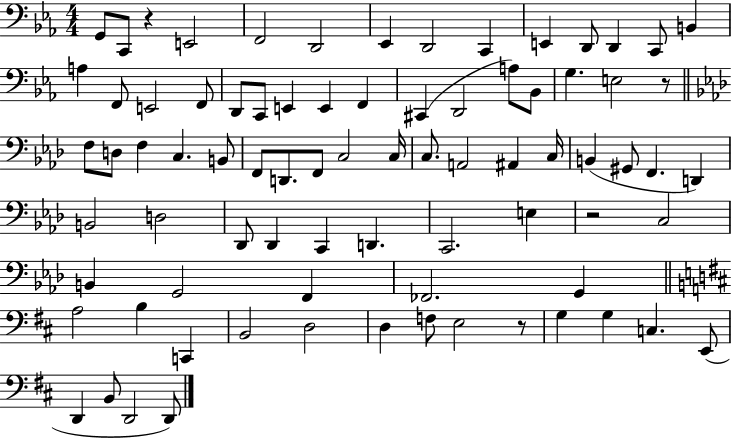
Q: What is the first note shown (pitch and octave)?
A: G2